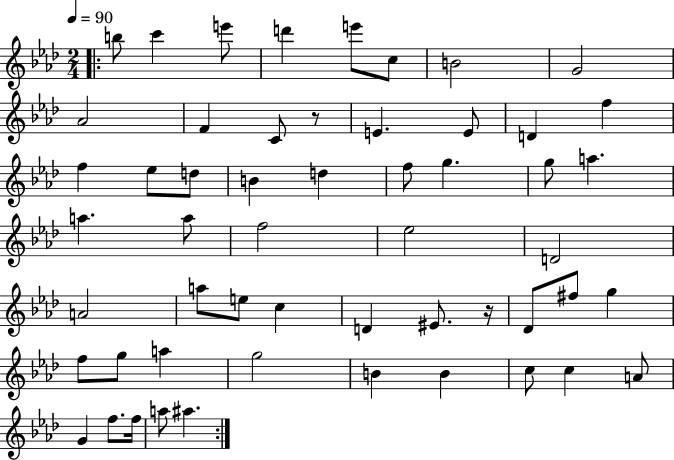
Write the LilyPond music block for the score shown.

{
  \clef treble
  \numericTimeSignature
  \time 2/4
  \key aes \major
  \tempo 4 = 90
  \repeat volta 2 { \bar ".|:" b''8 c'''4 e'''8 | d'''4 e'''8 c''8 | b'2 | g'2 | \break aes'2 | f'4 c'8 r8 | e'4. e'8 | d'4 f''4 | \break f''4 ees''8 d''8 | b'4 d''4 | f''8 g''4. | g''8 a''4. | \break a''4. a''8 | f''2 | ees''2 | d'2 | \break a'2 | a''8 e''8 c''4 | d'4 eis'8. r16 | des'8 fis''8 g''4 | \break f''8 g''8 a''4 | g''2 | b'4 b'4 | c''8 c''4 a'8 | \break g'4 f''8. f''16 | a''8 ais''4. | }
}